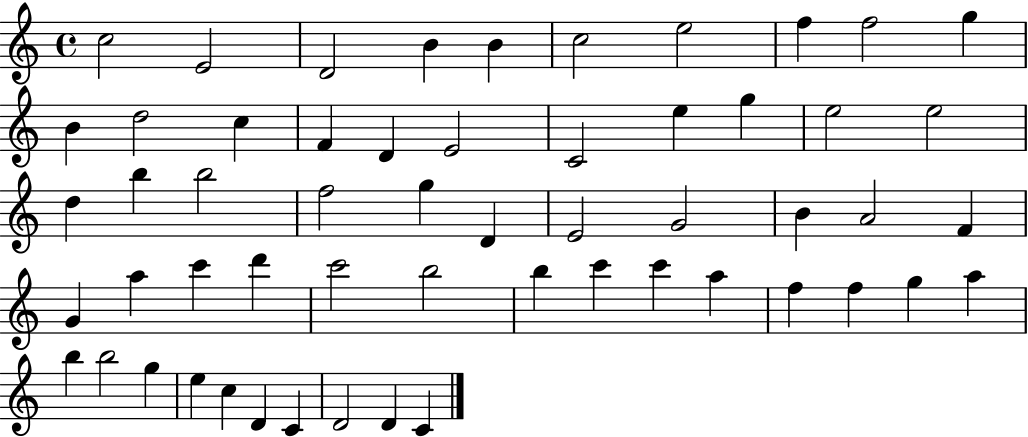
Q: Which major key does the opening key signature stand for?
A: C major